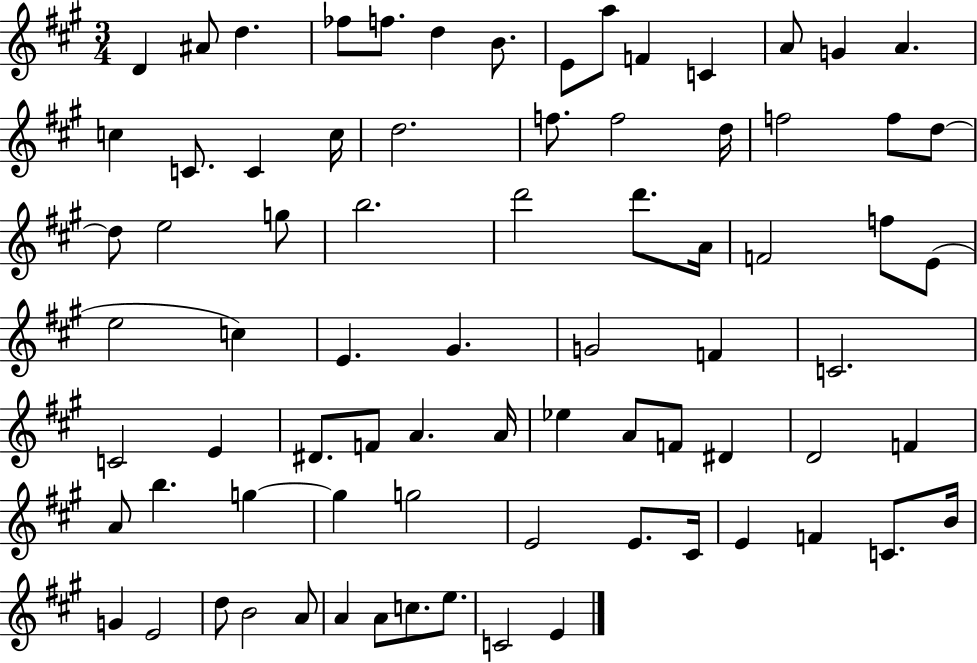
D4/q A#4/e D5/q. Fb5/e F5/e. D5/q B4/e. E4/e A5/e F4/q C4/q A4/e G4/q A4/q. C5/q C4/e. C4/q C5/s D5/h. F5/e. F5/h D5/s F5/h F5/e D5/e D5/e E5/h G5/e B5/h. D6/h D6/e. A4/s F4/h F5/e E4/e E5/h C5/q E4/q. G#4/q. G4/h F4/q C4/h. C4/h E4/q D#4/e. F4/e A4/q. A4/s Eb5/q A4/e F4/e D#4/q D4/h F4/q A4/e B5/q. G5/q G5/q G5/h E4/h E4/e. C#4/s E4/q F4/q C4/e. B4/s G4/q E4/h D5/e B4/h A4/e A4/q A4/e C5/e. E5/e. C4/h E4/q